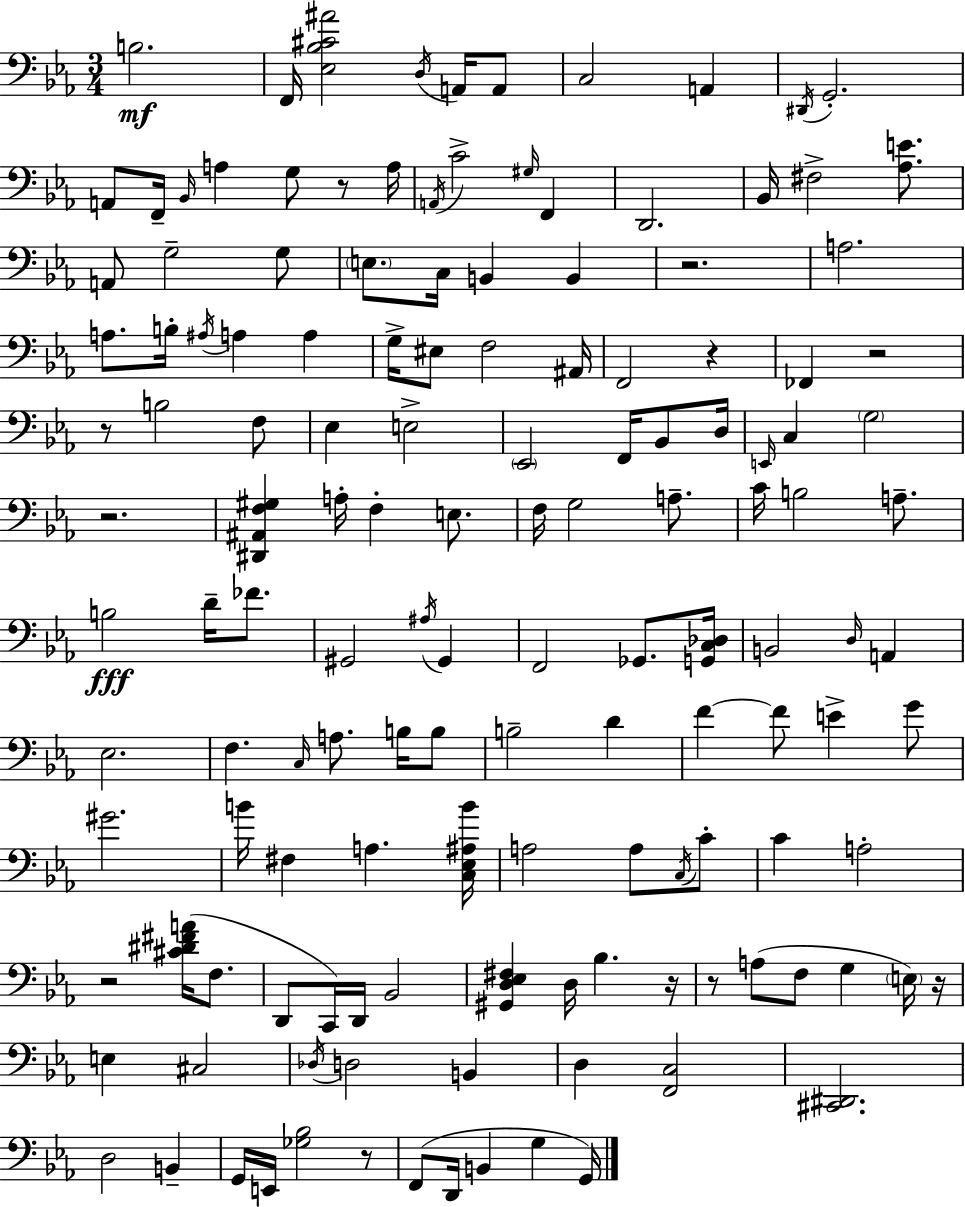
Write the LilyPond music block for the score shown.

{
  \clef bass
  \numericTimeSignature
  \time 3/4
  \key ees \major
  b2.\mf | f,16 <ees bes cis' ais'>2 \acciaccatura { d16 } a,16 a,8 | c2 a,4 | \acciaccatura { dis,16 } g,2.-. | \break a,8 f,16-- \grace { bes,16 } a4 g8 r8 a16 | \acciaccatura { a,16 } c'2-> \grace { gis16 } f,4 | d,2. | bes,16 fis2-> <aes e'>8. | \break a,8 g2-- g8 | \parenthesize e8. c16 b,4 b,4 | r2. | a2. | \break a8. b16-. \acciaccatura { ais16 } a4 a4 | g16-> eis8 f2 ais,16 | f,2 r4 | fes,4 r2 | \break r8 b2 f8 | ees4 e2-> | \parenthesize ees,2 f,16 bes,8 d16 | \grace { e,16 } c4 \parenthesize g2 | \break r2. | <dis, ais, f gis>4 a16-. f4-. e8. | f16 g2 a8.-- | c'16 b2 a8.-- | \break b2\fff d'16-- fes'8. | gis,2 \acciaccatura { ais16 } gis,4 | f,2 ges,8. <g, c des>16 | b,2 \grace { d16 } a,4 | \break ees2. | f4. \grace { c16 } a8. b16 b8 | b2-- d'4 | f'4~ f'8 e'4-> g'8 | \break gis'2. | b'16 fis4 a4. <c ees ais b'>16 | a2 a8 \acciaccatura { c16 } c'8-. | c'4 a2-. | \break r2 <cis' dis' fis' a'>16( f8. | d,8 c,16) d,16 bes,2 | <gis, d ees fis>4 d16 bes4. r16 | r8 a8( f8 g4 \parenthesize e16) r16 | \break e4 cis2 | \acciaccatura { des16 } d2 b,4 | d4 <f, c>2 | <cis, dis,>2. | \break d2 b,4-- | g,16 e,16 <ges bes>2 r8 | f,8( d,16 b,4 g4 g,16) | \bar "|."
}